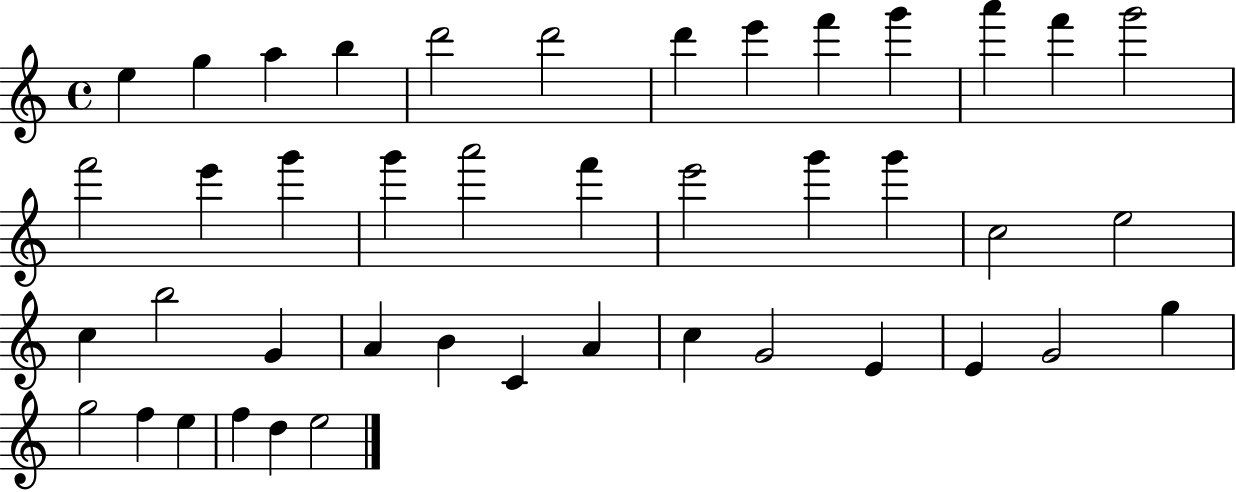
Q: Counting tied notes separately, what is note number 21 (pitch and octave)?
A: G6